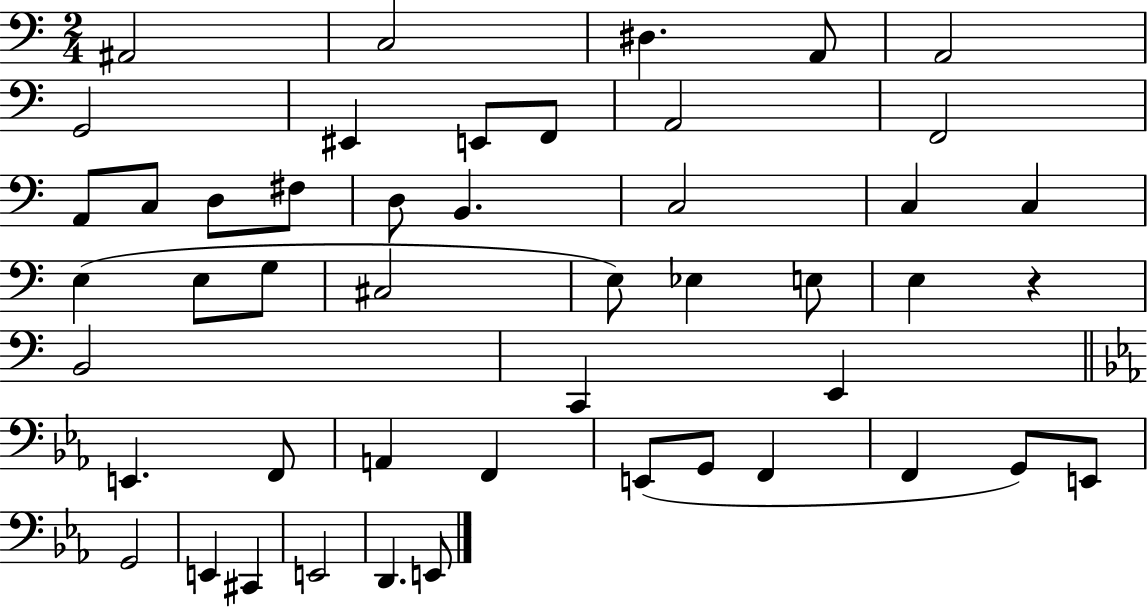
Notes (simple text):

A#2/h C3/h D#3/q. A2/e A2/h G2/h E#2/q E2/e F2/e A2/h F2/h A2/e C3/e D3/e F#3/e D3/e B2/q. C3/h C3/q C3/q E3/q E3/e G3/e C#3/h E3/e Eb3/q E3/e E3/q R/q B2/h C2/q E2/q E2/q. F2/e A2/q F2/q E2/e G2/e F2/q F2/q G2/e E2/e G2/h E2/q C#2/q E2/h D2/q. E2/e